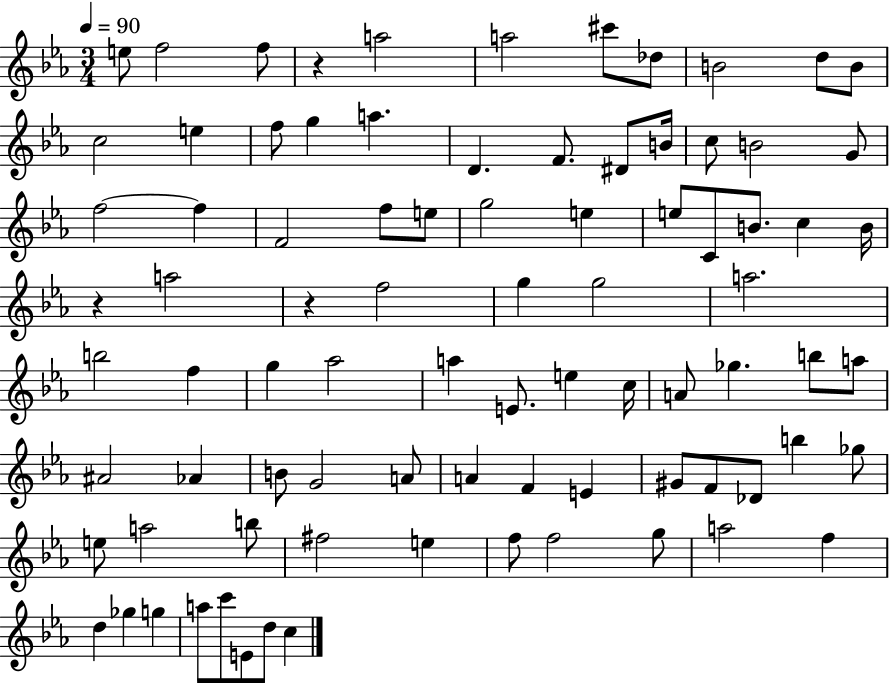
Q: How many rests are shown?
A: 3